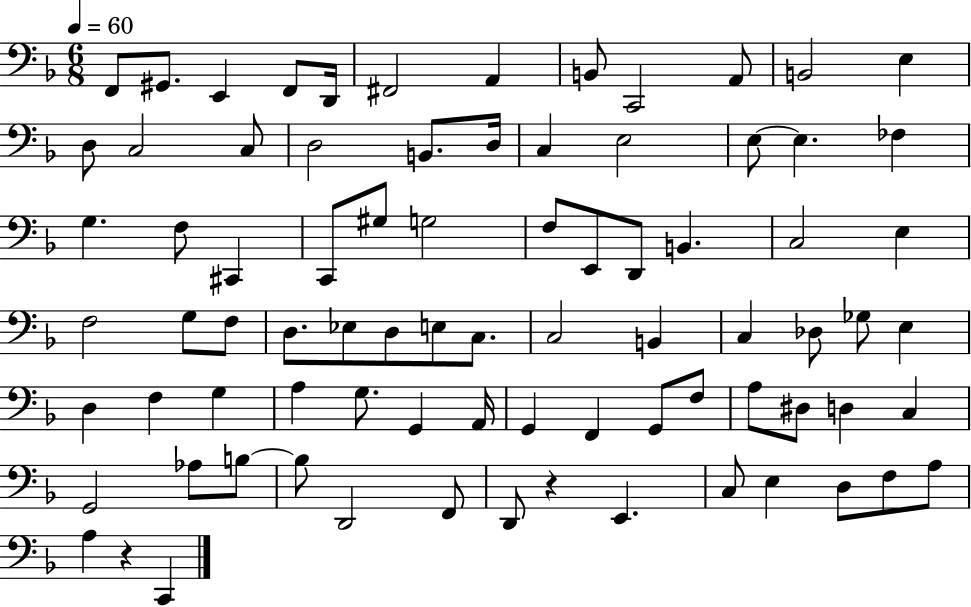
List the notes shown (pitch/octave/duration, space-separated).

F2/e G#2/e. E2/q F2/e D2/s F#2/h A2/q B2/e C2/h A2/e B2/h E3/q D3/e C3/h C3/e D3/h B2/e. D3/s C3/q E3/h E3/e E3/q. Fb3/q G3/q. F3/e C#2/q C2/e G#3/e G3/h F3/e E2/e D2/e B2/q. C3/h E3/q F3/h G3/e F3/e D3/e. Eb3/e D3/e E3/e C3/e. C3/h B2/q C3/q Db3/e Gb3/e E3/q D3/q F3/q G3/q A3/q G3/e. G2/q A2/s G2/q F2/q G2/e F3/e A3/e D#3/e D3/q C3/q G2/h Ab3/e B3/e B3/e D2/h F2/e D2/e R/q E2/q. C3/e E3/q D3/e F3/e A3/e A3/q R/q C2/q